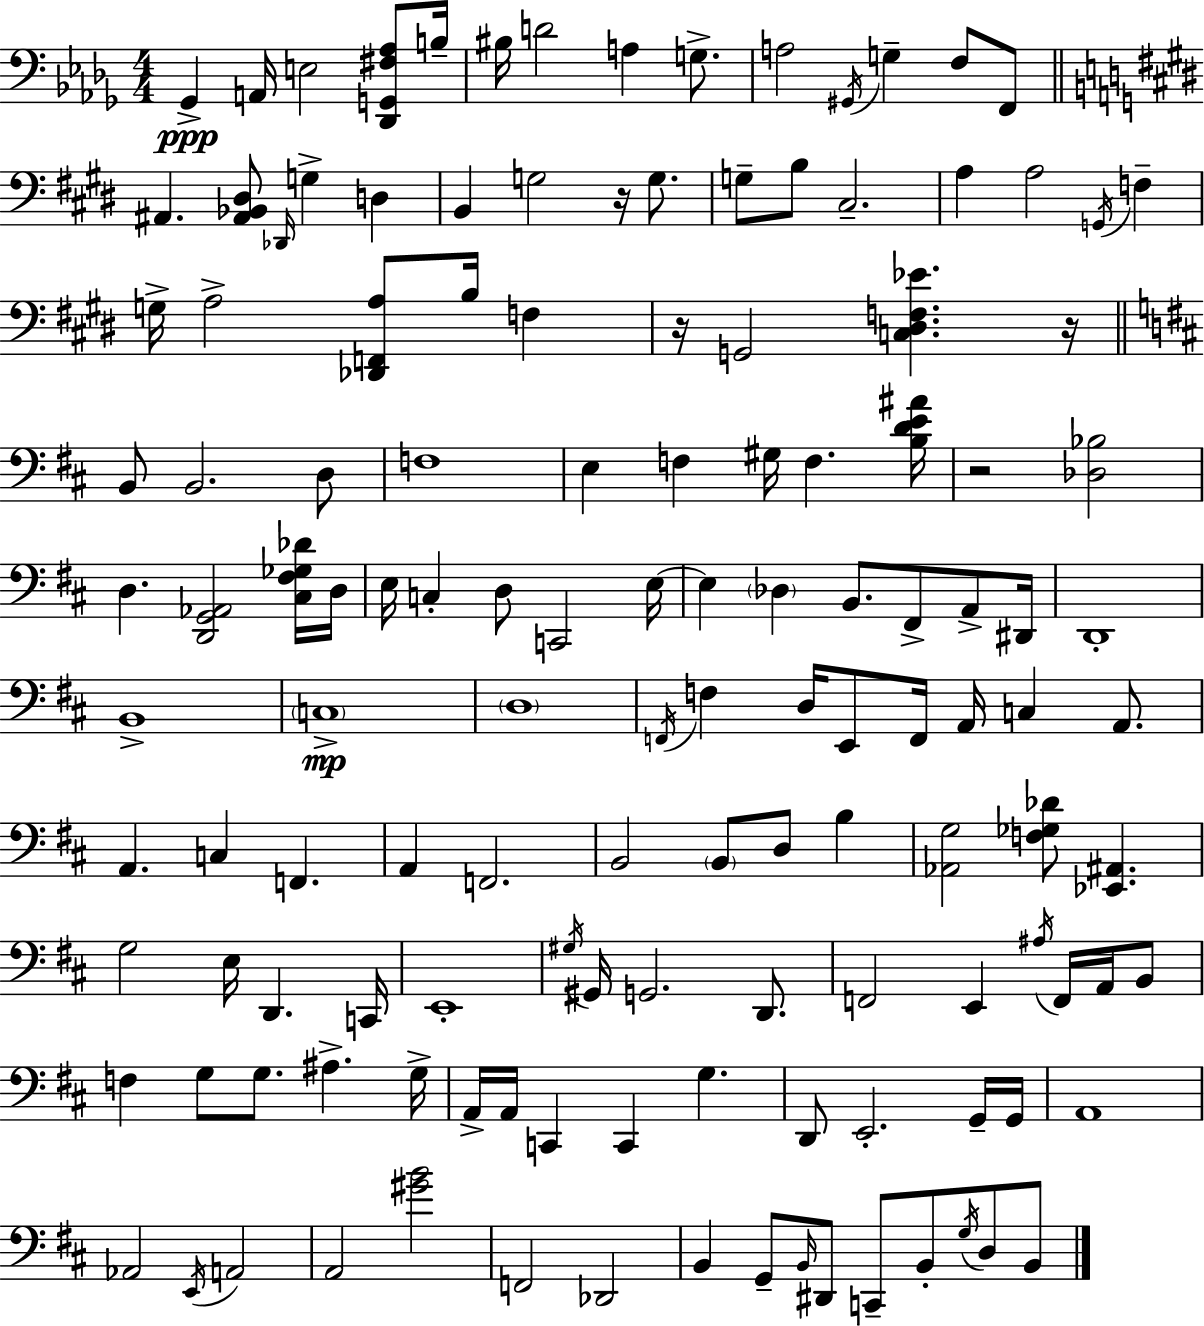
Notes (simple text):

Gb2/q A2/s E3/h [Db2,G2,F#3,Ab3]/e B3/s B#3/s D4/h A3/q G3/e. A3/h {G#2/s} G3/q F3/e F2/e A#2/q. [A#2,Bb2,D#3]/e {Db2/s} G3/q D3/q B2/q G3/h R/s G3/e. G3/e B3/e C#3/h. A3/q A3/h {G2/s} F3/q G3/s A3/h [Db2,F2,A3]/e B3/s F3/q R/s G2/h [C3,D#3,F3,Eb4]/q. R/s B2/e B2/h. D3/e F3/w E3/q F3/q G#3/s F3/q. [B3,D4,E4,A#4]/s R/h [Db3,Bb3]/h D3/q. [D2,G2,Ab2]/h [C#3,F#3,Gb3,Db4]/s D3/s E3/s C3/q D3/e C2/h E3/s E3/q Db3/q B2/e. F#2/e A2/e D#2/s D2/w B2/w C3/w D3/w {F2/s} F3/q D3/s E2/e F2/s A2/s C3/q A2/e. A2/q. C3/q F2/q. A2/q F2/h. B2/h B2/e D3/e B3/q [Ab2,G3]/h [F3,Gb3,Db4]/e [Eb2,A#2]/q. G3/h E3/s D2/q. C2/s E2/w {G#3/s} G#2/s G2/h. D2/e. F2/h E2/q {A#3/s} F2/s A2/s B2/e F3/q G3/e G3/e. A#3/q. G3/s A2/s A2/s C2/q C2/q G3/q. D2/e E2/h. G2/s G2/s A2/w Ab2/h {E2/s} A2/h A2/h [G#4,B4]/h F2/h Db2/h B2/q G2/e {B2/s} D#2/e C2/e B2/e {G3/s} D3/e B2/e